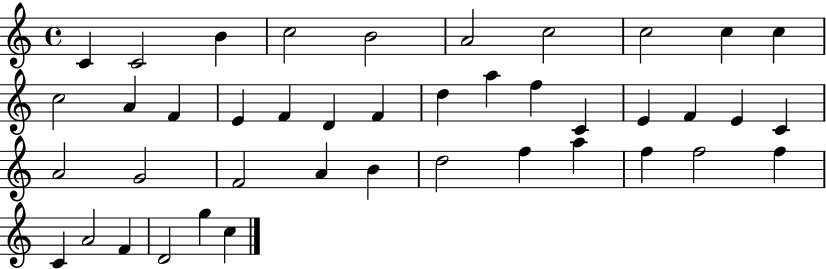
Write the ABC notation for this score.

X:1
T:
M:C
L:1/8
K:C
C2 C4 B2 | c4 B4 | A4 c4 | c4 c2 c2 |
c4 A2 F2 | E2 F2 D2 F2 | d2 a2 f2 C2 | E2 F2 E2 C2 |
A4 G4 | F4 A2 B2 | d4 f2 a2 | f2 f4 f2 |
C2 A4 F2 | D4 g2 c2 |]